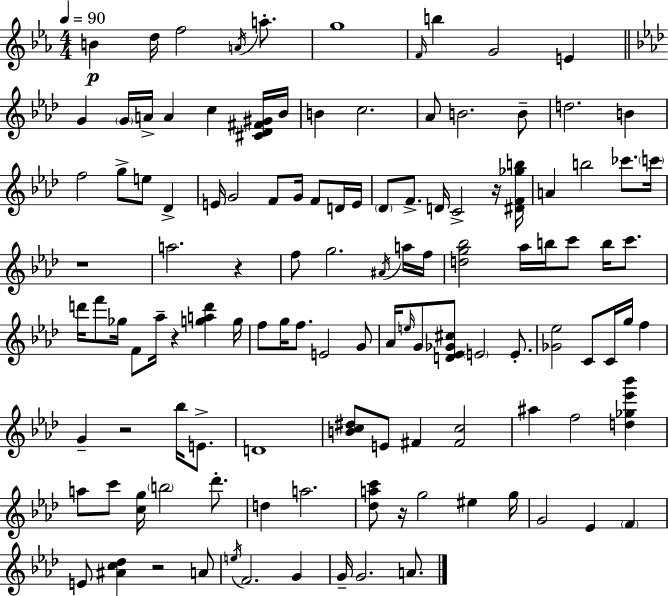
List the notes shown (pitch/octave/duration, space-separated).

B4/q D5/s F5/h {A4/s} A5/e. G5/w {F4/s} B5/q G4/h E4/q G4/q G4/s A4/s A4/q C5/q [C#4,Db4,F#4,G#4]/s Bb4/s B4/q C5/h. Ab4/e B4/h. B4/e D5/h. B4/q F5/h G5/e E5/e Db4/q E4/s G4/h F4/e G4/s F4/e D4/s E4/s Db4/e F4/e. D4/s C4/h R/s [D#4,F4,Gb5,B5]/s A4/q B5/h Cb6/e. C6/s R/w A5/h. R/q F5/e G5/h. {A#4/s} A5/s F5/s [D5,G5,Bb5]/h Ab5/s B5/s C6/e B5/s C6/e. D6/s F6/e Gb5/s F4/e Ab5/s R/q [G5,A5,D6]/q G5/s F5/e G5/s F5/e. E4/h G4/e Ab4/s {E5/s} G4/e [D4,Eb4,Gb4,C#5]/e E4/h E4/e. [Gb4,Eb5]/h C4/e C4/s G5/s F5/q G4/q R/h Bb5/s E4/e. D4/w [B4,C5,D#5]/e E4/e F#4/q [F#4,C5]/h A#5/q F5/h [D5,Gb5,Eb6,Bb6]/q A5/e C6/e [C5,G5]/s B5/h Db6/e. D5/q A5/h. [Db5,A5,C6]/e R/s G5/h E#5/q G5/s G4/h Eb4/q F4/q E4/e [A#4,C5,Db5]/q R/h A4/e {E5/s} F4/h. G4/q G4/s G4/h. A4/e.